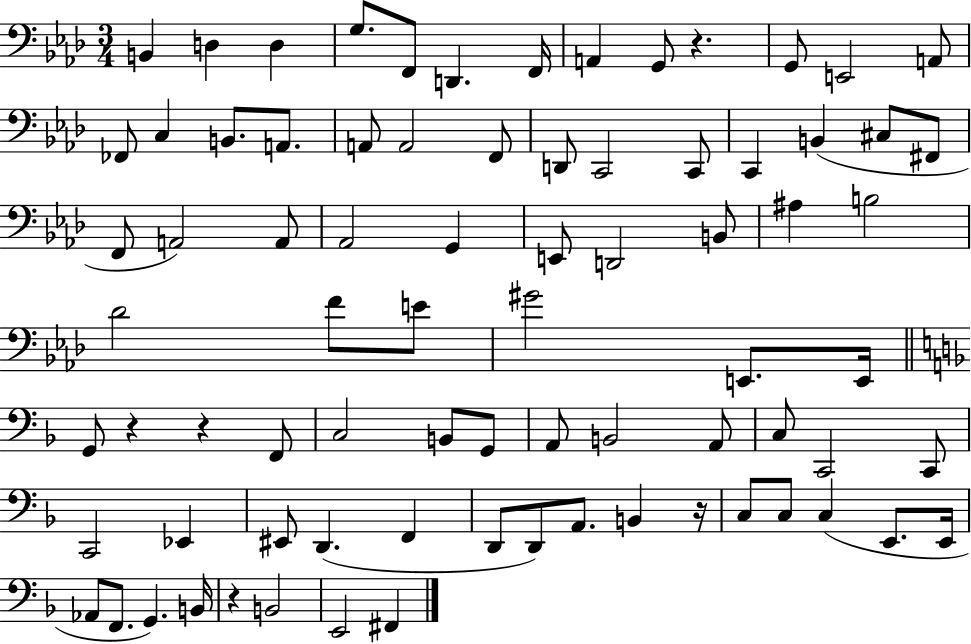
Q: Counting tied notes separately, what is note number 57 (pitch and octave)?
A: D2